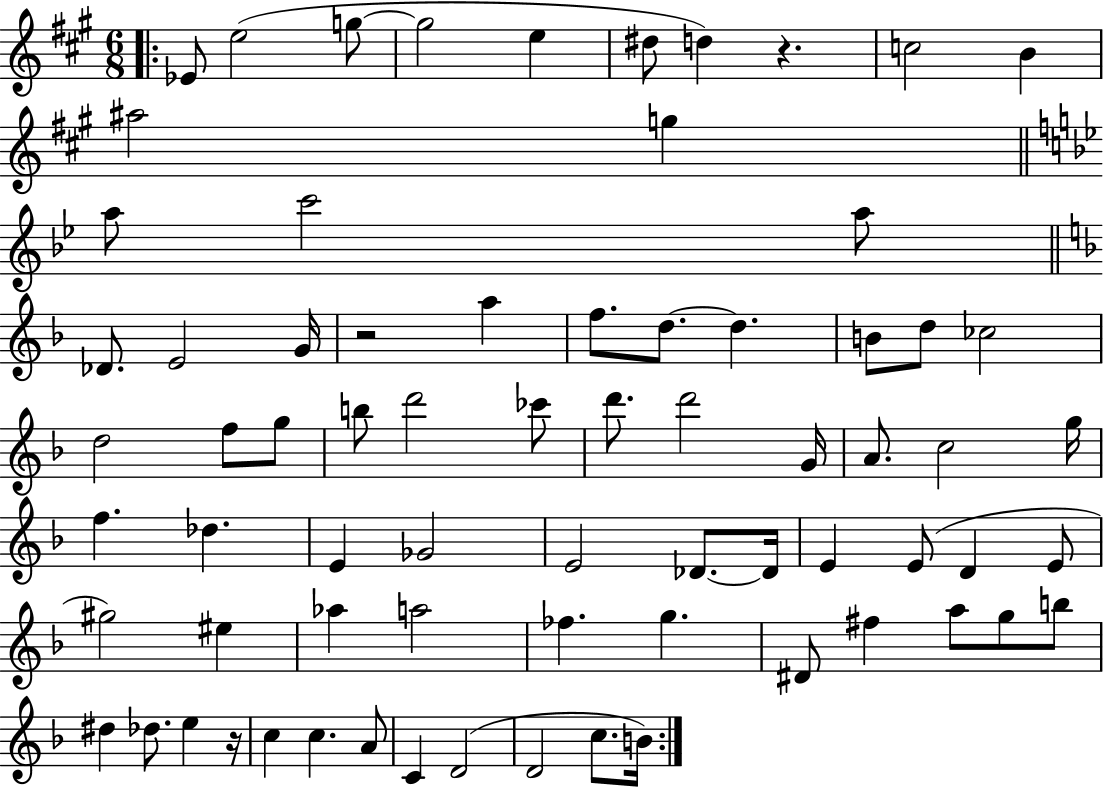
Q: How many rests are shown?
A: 3